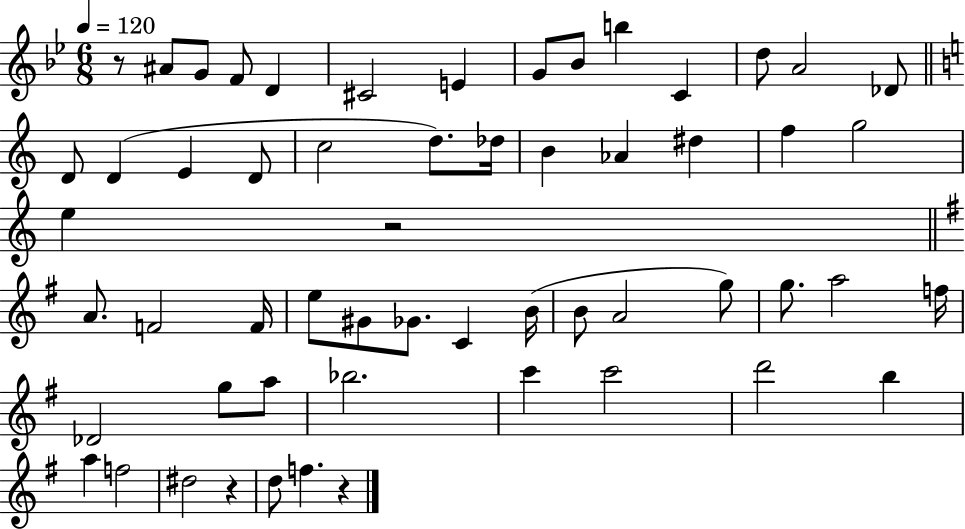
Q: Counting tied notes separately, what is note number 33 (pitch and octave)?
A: C4